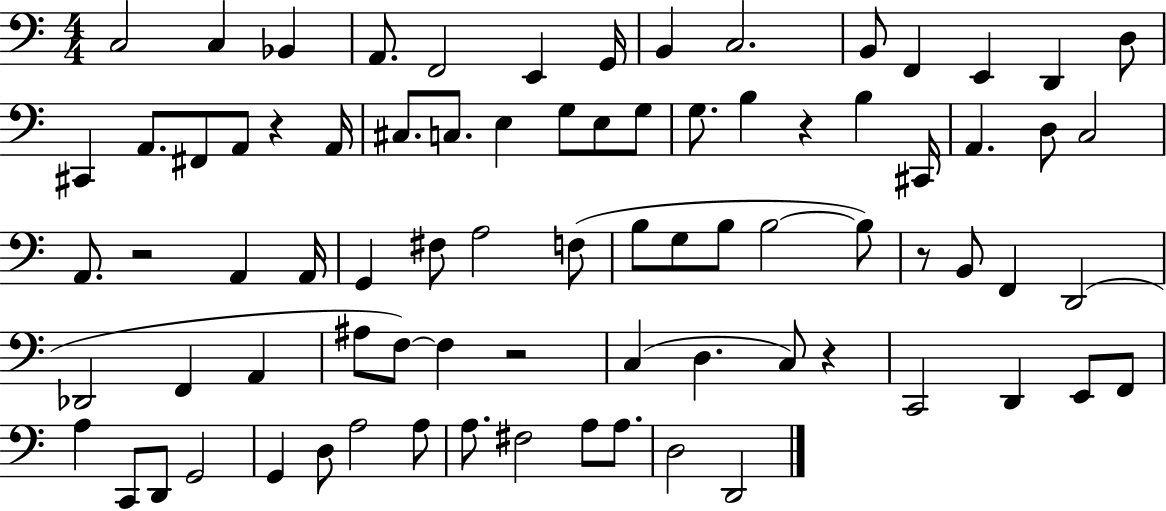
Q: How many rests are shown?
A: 6